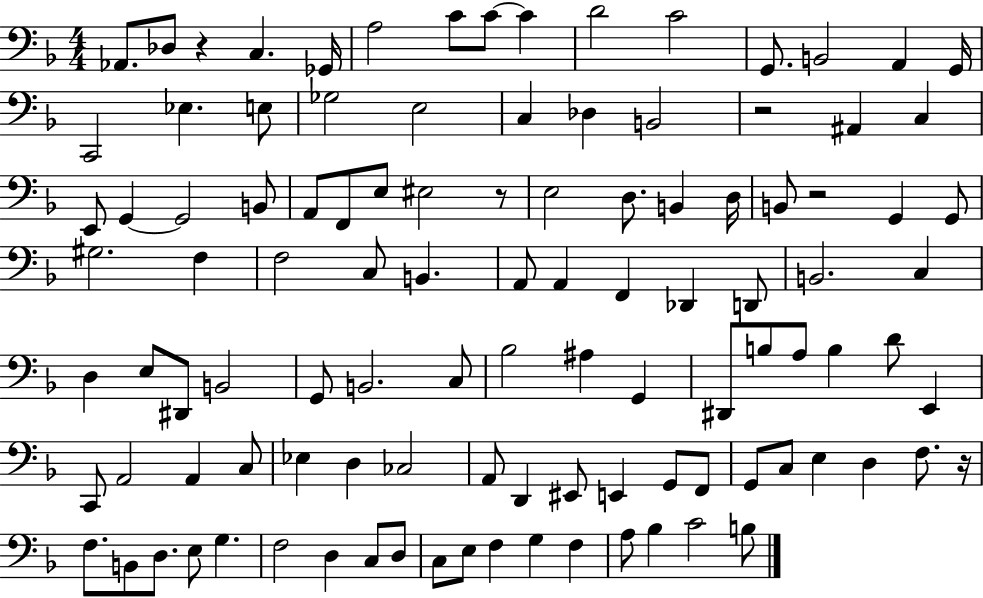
{
  \clef bass
  \numericTimeSignature
  \time 4/4
  \key f \major
  aes,8. des8 r4 c4. ges,16 | a2 c'8 c'8~ c'4 | d'2 c'2 | g,8. b,2 a,4 g,16 | \break c,2 ees4. e8 | ges2 e2 | c4 des4 b,2 | r2 ais,4 c4 | \break e,8 g,4~ g,2 b,8 | a,8 f,8 e8 eis2 r8 | e2 d8. b,4 d16 | b,8 r2 g,4 g,8 | \break gis2. f4 | f2 c8 b,4. | a,8 a,4 f,4 des,4 d,8 | b,2. c4 | \break d4 e8 dis,8 b,2 | g,8 b,2. c8 | bes2 ais4 g,4 | dis,8 b8 a8 b4 d'8 e,4 | \break c,8 a,2 a,4 c8 | ees4 d4 ces2 | a,8 d,4 eis,8 e,4 g,8 f,8 | g,8 c8 e4 d4 f8. r16 | \break f8. b,8 d8. e8 g4. | f2 d4 c8 d8 | c8 e8 f4 g4 f4 | a8 bes4 c'2 b8 | \break \bar "|."
}